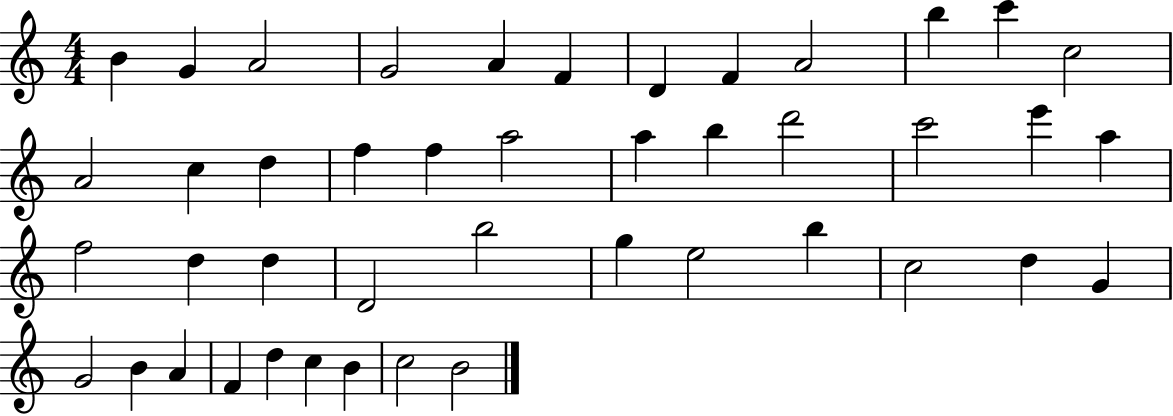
X:1
T:
M:4/4
L:1/8
K:C
B2 G2 A4 | G4 A2 F2 | D2 F2 A4 | b2 c'2 c4 |
A4 c2 d2 | f2 f2 a4 | a2 b2 d'4 | c'4 e'2 a2 |
f4 d2 d2 | D4 b4 | g2 e4 b2 | c4 d2 G2 |
G4 B2 A2 | F2 d2 c2 B2 | c4 B4 |]